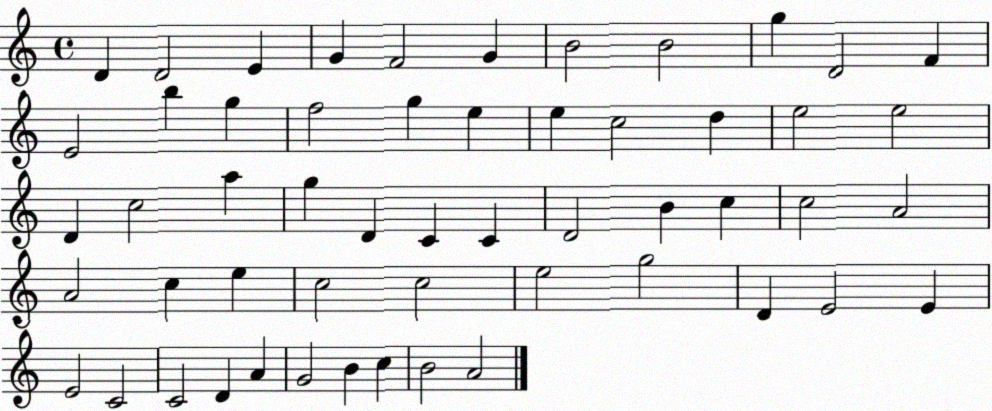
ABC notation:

X:1
T:
M:C
L:1/8
K:C
D2 D4 E2 | G2 F4 G2 | B4 B4 | g2 D4 F2 |
E4 b2 g2 | f4 g2 e2 | e2 c4 d2 | e4 e4 |
D2 c4 a2 | g2 D2 C2 C2 | D4 B2 c2 | c4 A4 |
A4 c2 e2 | c4 c4 | e4 g4 | D2 E4 E2 |
E4 C4 | C4 D2 A2 | G4 B2 c2 | B4 A4 |]